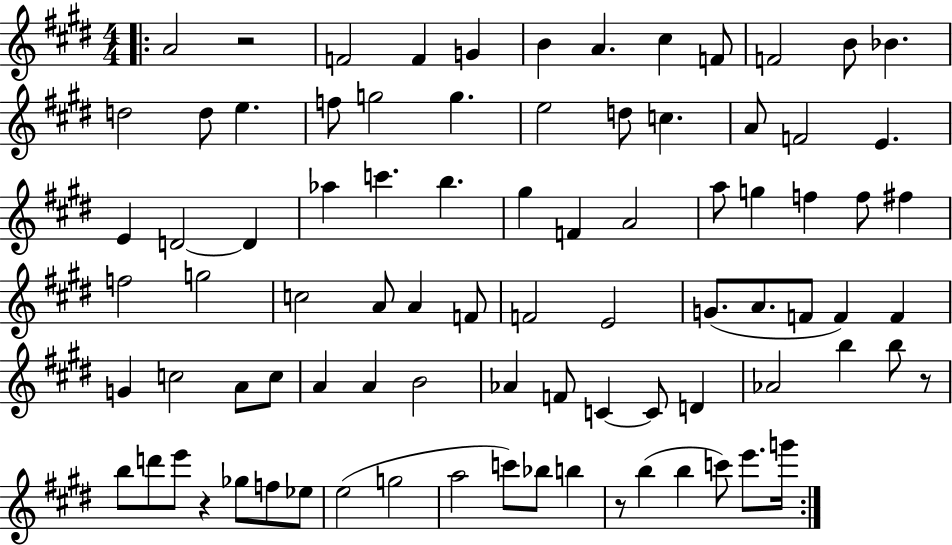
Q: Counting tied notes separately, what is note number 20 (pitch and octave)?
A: C5